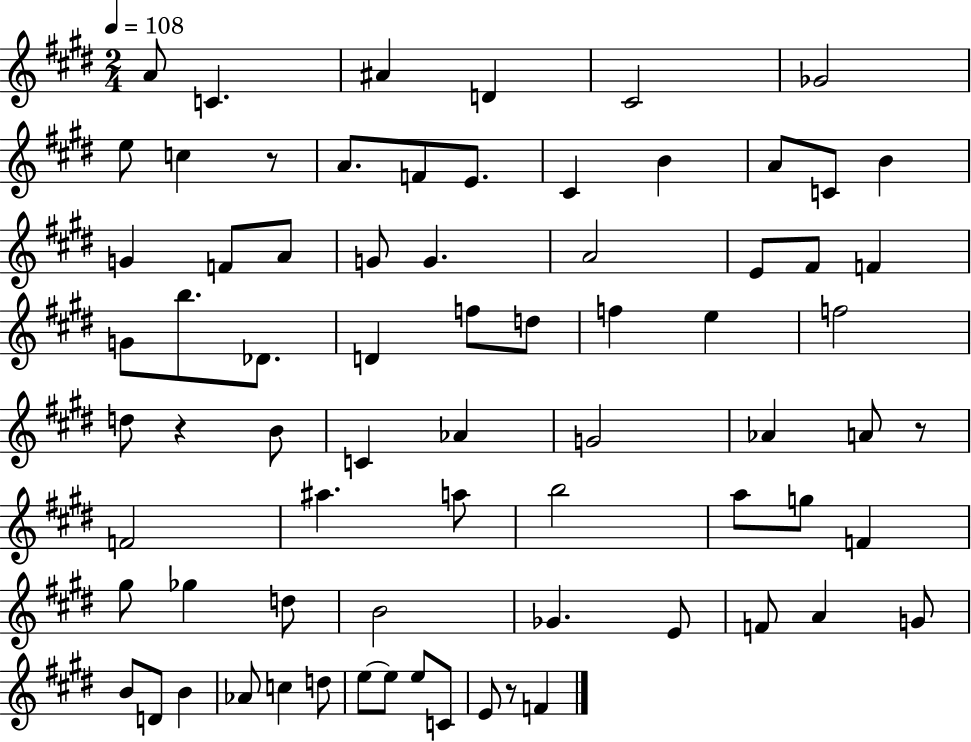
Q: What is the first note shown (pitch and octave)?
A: A4